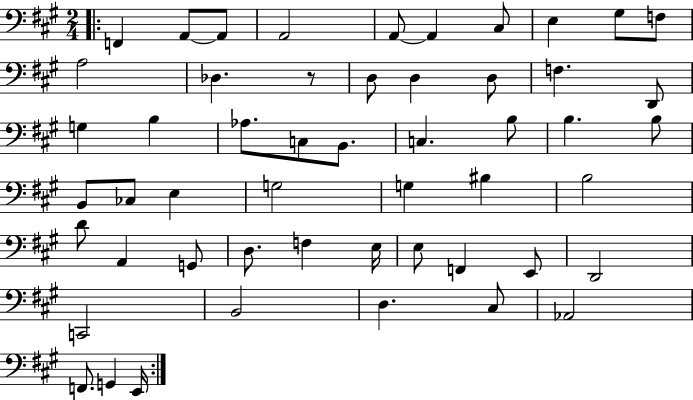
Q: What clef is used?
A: bass